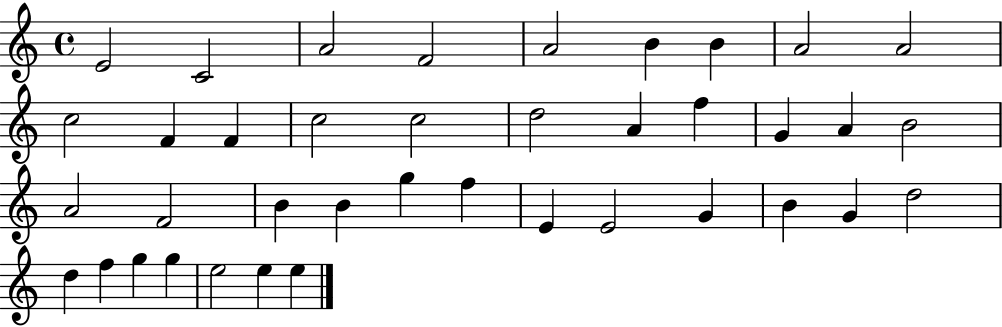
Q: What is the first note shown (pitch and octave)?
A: E4